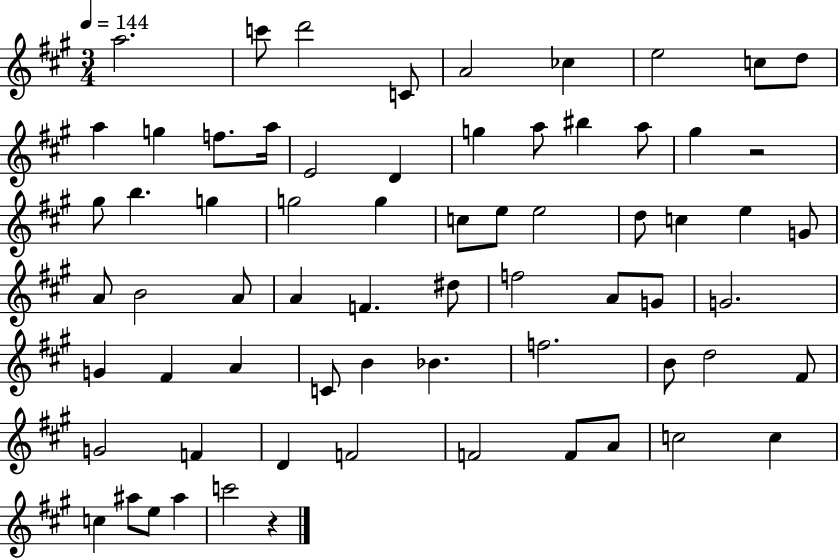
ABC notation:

X:1
T:
M:3/4
L:1/8
Q:1/4=144
K:A
a6 | =c' d'4 =C | A4 _c2 | e4 =c d |
a2 =g2 =f3/2 a/2 | E4 D2 | =g2 a ^b2 a | g2 z4 |
g b3 =g2 | =g4 =g2 | =c e e4 | d =c2 e2 =G |
A B4 A | A2 =F3 ^d | =f4 A =G | =G6 |
=G2 F2 A2 | =C B2 _B3 | =f6 | B d4 F |
=G4 =F2 | D2 =F4 | =F4 =F A | =c4 =c2 |
=c2 ^a e ^a2 | =c'4 z2 |]